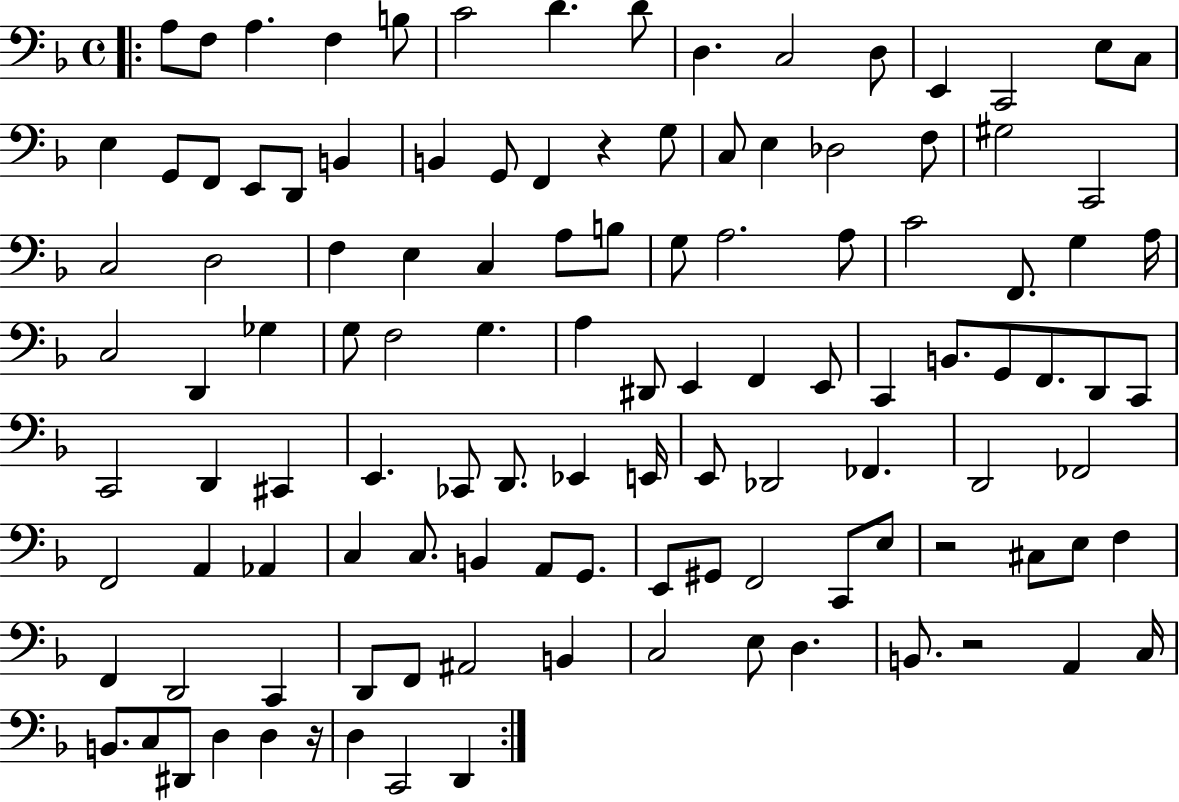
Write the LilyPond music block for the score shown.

{
  \clef bass
  \time 4/4
  \defaultTimeSignature
  \key f \major
  \repeat volta 2 { \bar ".|:" a8 f8 a4. f4 b8 | c'2 d'4. d'8 | d4. c2 d8 | e,4 c,2 e8 c8 | \break e4 g,8 f,8 e,8 d,8 b,4 | b,4 g,8 f,4 r4 g8 | c8 e4 des2 f8 | gis2 c,2 | \break c2 d2 | f4 e4 c4 a8 b8 | g8 a2. a8 | c'2 f,8. g4 a16 | \break c2 d,4 ges4 | g8 f2 g4. | a4 dis,8 e,4 f,4 e,8 | c,4 b,8. g,8 f,8. d,8 c,8 | \break c,2 d,4 cis,4 | e,4. ces,8 d,8. ees,4 e,16 | e,8 des,2 fes,4. | d,2 fes,2 | \break f,2 a,4 aes,4 | c4 c8. b,4 a,8 g,8. | e,8 gis,8 f,2 c,8 e8 | r2 cis8 e8 f4 | \break f,4 d,2 c,4 | d,8 f,8 ais,2 b,4 | c2 e8 d4. | b,8. r2 a,4 c16 | \break b,8. c8 dis,8 d4 d4 r16 | d4 c,2 d,4 | }
}